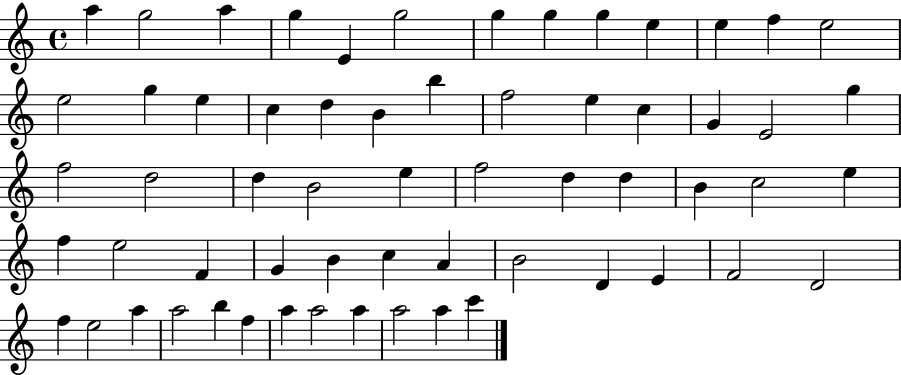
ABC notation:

X:1
T:
M:C
L:1/8
K:C
a2 g4 a2 | g2 E2 g4 | g2 g2 g2 e2 | e2 f2 e4 |
e4 g2 e2 | c2 d2 B2 b2 | f4 e2 c2 | G2 E4 g2 |
f4 d4 | d2 B4 e2 | f4 d2 d2 | B2 c4 e2 |
f2 e4 F2 | G2 B2 c2 A2 | B4 D2 E2 | F4 D4 |
f2 e4 a2 | a4 b2 f2 | a2 a4 a2 | a4 a2 c'2 |]